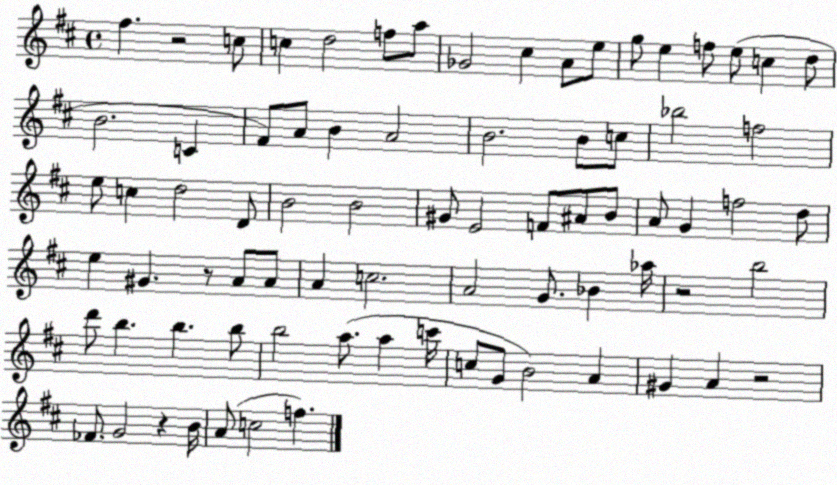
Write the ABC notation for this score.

X:1
T:
M:C
L:1/8
K:D
f3 z4 =c | =c2 d4 =f a | _G4 c2 A e | g e2 =f (e =c2 d |
B6 =C2 | F) A B2 A4 | B6 B =c | _b4 =f4 |
e =c2 d4 D | B4 B4 | ^G E4 =F ^A B | A G2 =f4 d |
e2 ^G3 z A A | A2 =c6 | A4 G3/2 _B2 _a/2 | z4 b4 |
d' b3 b3 b | b4 (a3/2 a2 =c'/2 | =c G B4) A2 | ^G2 A2 z4 |
_F3/2 G4 z2 B/2 | (A =c4 =f3) |]